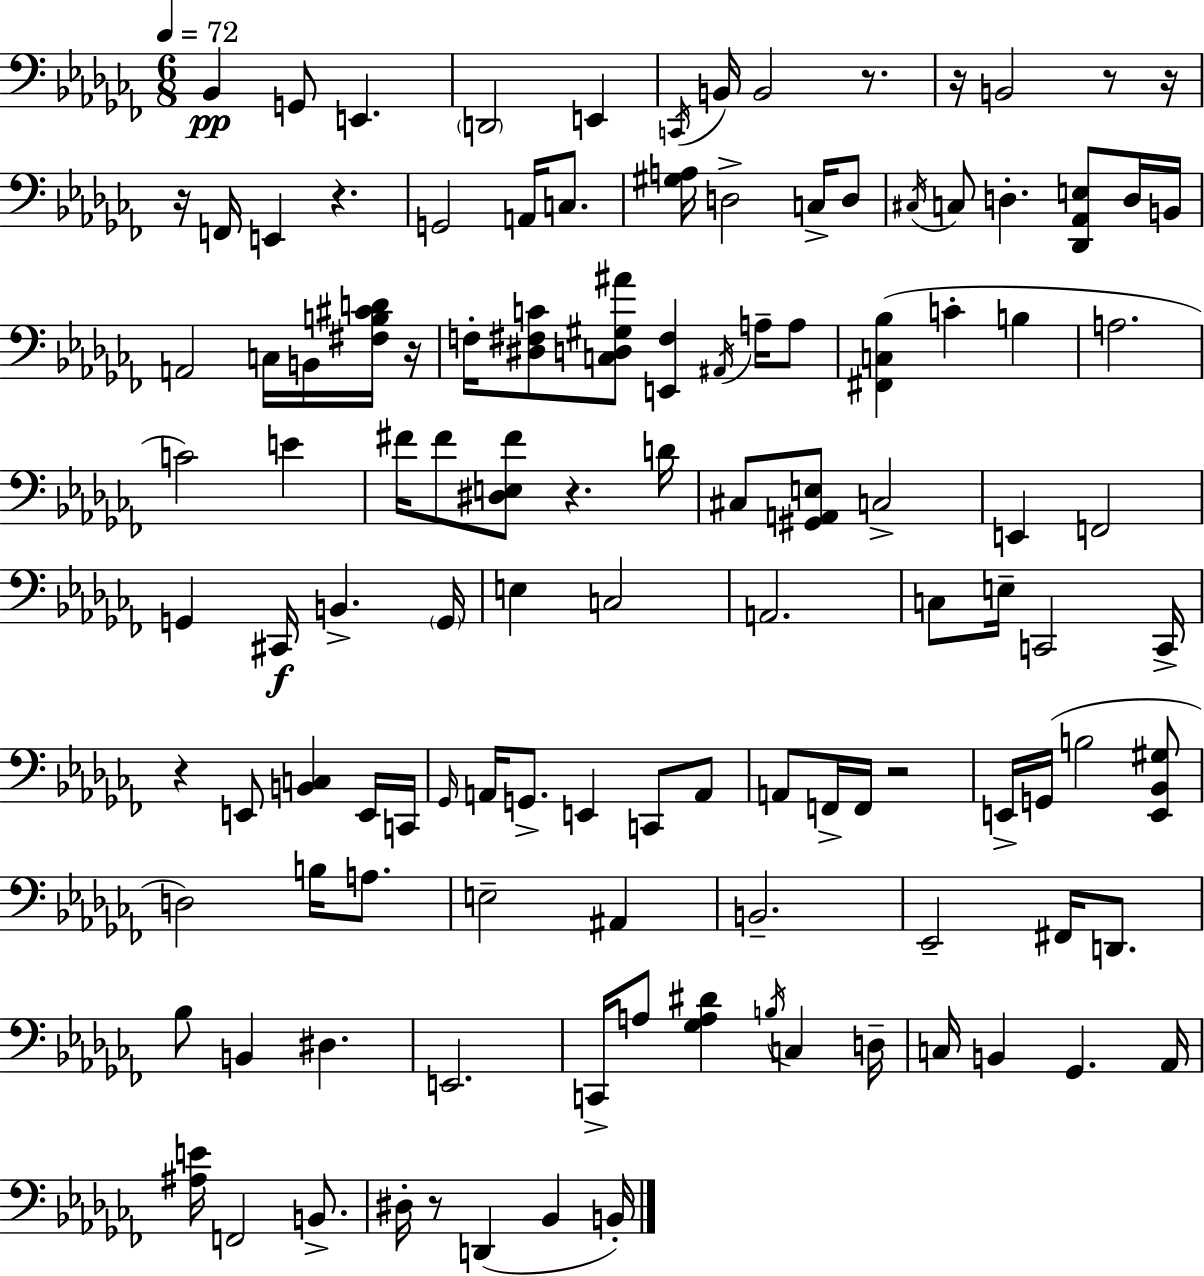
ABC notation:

X:1
T:
M:6/8
L:1/8
Q:1/4=72
K:Abm clef=bass
!pp!B,,2 =G,, =E,,3 | =D,,4 =E,,2 | {/=C,,/2} =B,,/2 =B,,4 z3/2 | z/2 =B,,4 z z/2 |
z/2 =F,,/2 =E,,2 z3 | =G,,4 =A,,/2 =C,3/2 | [^G,=A,]/2 !accent!=D,4 !accent!=C,/2 =D, | {/^C,/2} =C, .=D,3 [_D,,A,,=E,] =D,/2 =B,,/2 |
=A,,4 =C,/2 =B,,/2 [^F,=B,^C=D]/2 z/2 | .=F,/2 [^D,^F,=C] [=C,=D,^G,^A] [=E,,^F,]2 {/^A,,/2} !tenuto!=A,/2 =A, | ([^F,,=C,B,]2 .=C2 =B,2 | =A,6 |
=C4) =E2 | ^F/2 ^F [^D,=E,^F] z3 =D/2 | ^C, [^G,,=A,,=E,] !accent!=C,4 | =E,,2 =F,,4 |
=G,,2 !f!^C,,/2 !accent!=B,,3 =G,,/2 | =E,2 =C,4 | =A,,6 | =C, !tenuto!=E,/2 =C,,4 !accent!=C,,/2 |
z2 =E,, [=B,,=C,]2 =E,,/2 =C,,/2 | {G,,/2} =A,,/2 !accent!=G,,3/2 =E,,2 =C,, =A,, | =A,, !accent!=F,,/2 =F,,/2 z4 | !accent!=E,,/2 (=G,,/2 =B,4 [=E,,_B,,^G,] |
=D,4) =B,/2 =A,3/2 | !tenuto!=E,4 ^A,,2 | !tenuto!=B,,6 | !tenuto!E,,4 ^F,,/2 =D,,3/2 |
B, =B,,2 ^D,3 | =E,,6 | !accent!=C,,/2 =A, [G,=A,^D]2 {/=B,/2} =C,2 !tenuto!=D,/2 | =C,/2 =B,,2 G,,3 A,,/2 |
[^A,=E]/2 =F,,4 !accent!=B,,3/2 | .^D,/2 z (=D,,2 B,,2 .=B,,/2) |]